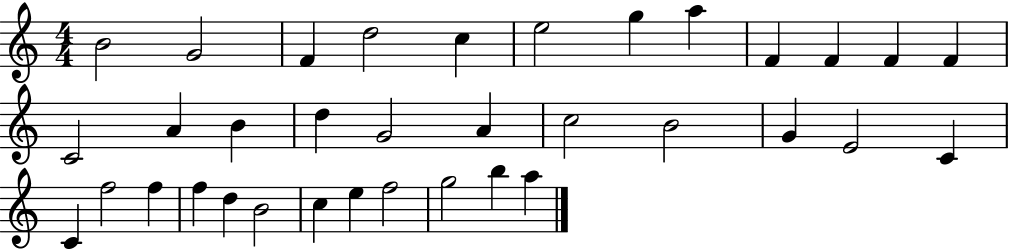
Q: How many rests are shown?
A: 0